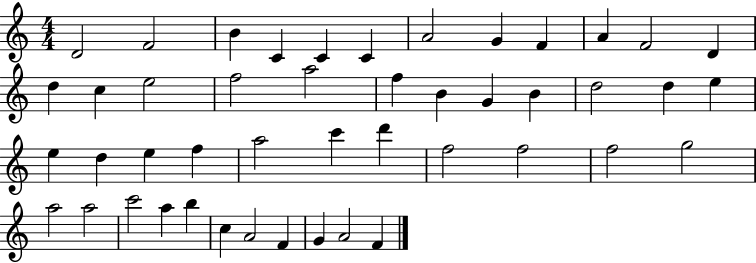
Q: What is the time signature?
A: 4/4